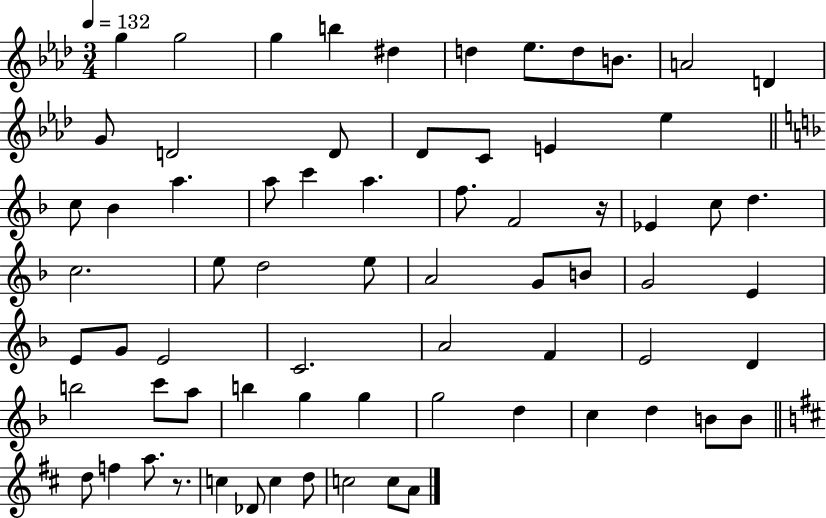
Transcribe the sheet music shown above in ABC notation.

X:1
T:
M:3/4
L:1/8
Q:1/4=132
K:Ab
g2 g4 | g2 =b2 ^d2 | =d2 e3/2 =d =B3/2 | =A4 =D2 |
G =D4 =D | D C =E2 _e2 ||
K:F
c B2 a3 | a c'2 a3 | f3/2 F4 z/2 | _E2 c d3 |
c6 | e d4 e | A4 G =B | G4 E2 |
E G E4 | C6 | A4 F2 | E4 D2 |
=b4 c' a | =b2 g2 g2 | g4 d2 | c2 d2 =B =B ||
K:D
d =f2 a3/2 z3/2 | =c2 _D =c2 =d | =c4 =c A |]